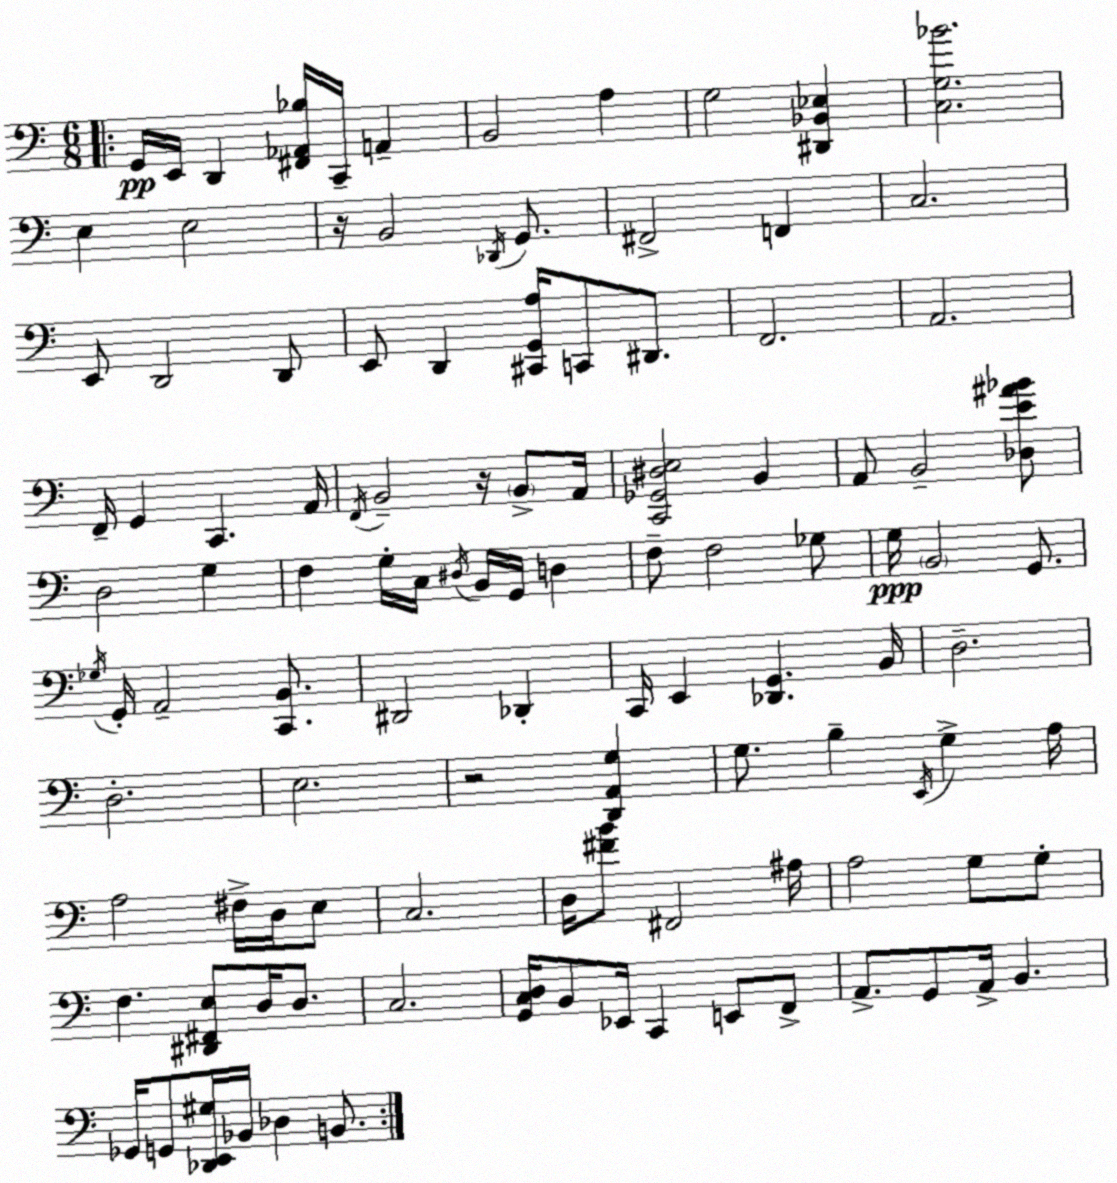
X:1
T:
M:6/8
L:1/8
K:C clef=bass
|: !pp!G,,/2 E,,/2 D,,2 [^F,,_A,,_B,]/2 !tenuto!C,,/2 !tenuto!=A,,2 | B,,4 A,2 | G,4 [^D,,_B,,_E,]2 | [C,G,_B]6 |
E,2 E,4 | z/2 B,,4 {/_D,,/2} G,,3/2 | !accent!^F,,4 =F,,2 | C,6 |
E,, D,,4 D,, | E,, D,,2 [^C,,G,,A,]/2 =C,, ^D,,3/2 | F,,6 | A,,6 |
!tenuto!F,,/2 G,,2 C,,3 A,,/2 | {/F,,/2} !tenuto!B,,4 z/2 !accent!B,, A,,/2 | [C,,_G,,^D,E,]4 B,,2 | A,, !tenuto!B,,4 [_D,E^A_B] |
D,4 G,2 | F,2 .G,/2 C,/2 {/^D,/2} B,,/2 G,,/2 =D,2 | !tenuto!F, F,4 _G, | !ppp!G,/2 B,,4 G,,3/2 |
{/_G,/2} .=G,,/2 !tenuto!A,,4 [C,,B,,]3/2 | ^D,,4 ._D,,2 | C,,/2 E,,2 [_D,,G,,]3 B,,/2 | !tenuto!D,6 |
.D,6 | E,6 | z4 [D,,A,,G,]2 | G,3/2 !tenuto!B,2 {/E,,/2} !accent!G,2 A,/2 |
A,4 !accent!^F,/2 D,/2 E, | C,6 | D,/2 [^FB] ^F,,4 ^A,/2 | A,4 G, .G, |
F,3 [^D,,^F,,E,] =D,/2 =D,3/2 | C,6 | [G,,C,D,]/2 B,, _E,,/2 C,,2 =E,, !accent!F,, | !accent!A,,3/2 G,, !accent!A,,/2 B,,3 |
_G,,/2 =G,, [_D,,E,,^G,]/2 _B,,/2 _D,2 =B,,3/2 :|